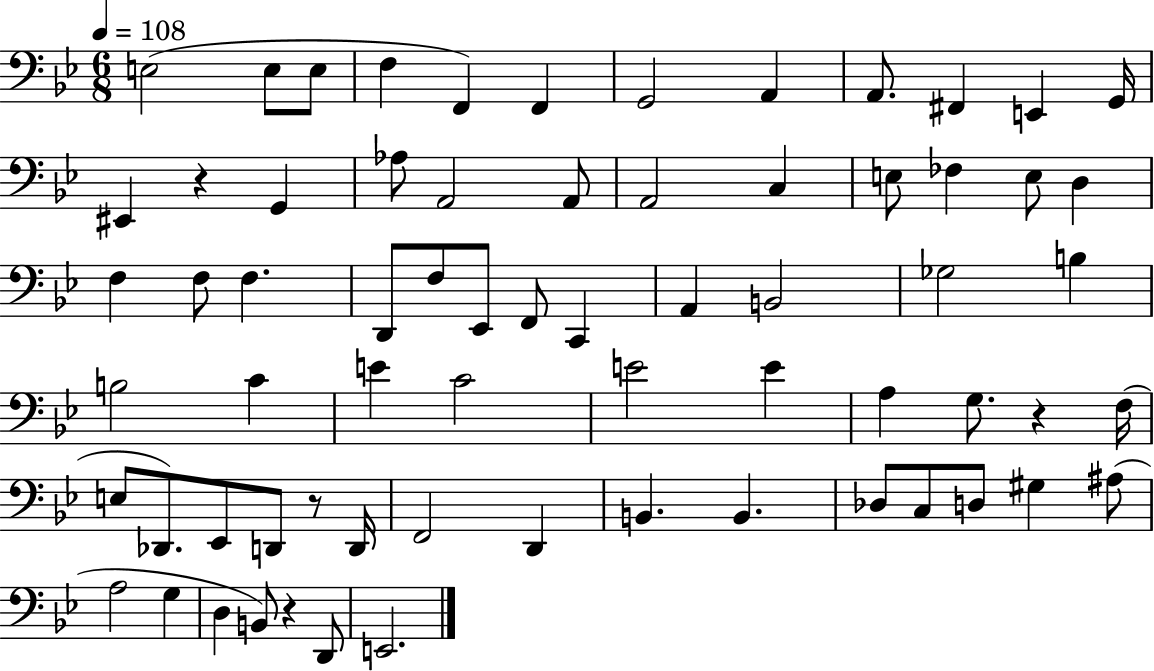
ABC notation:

X:1
T:
M:6/8
L:1/8
Q:1/4=108
K:Bb clef=bass
(=E,4 =E, =E, | F,2 F,,2) F,,2 | G,,4 A,,2 | A,,3/2 ^F,,2 =E,,2 G,,/2 |
^E,,2 z2 G,,2 | _A, =A,,4 =A,, | A,,4 C,2 | =E, _F,2 =E, D,2 |
F,2 F, F,3 | D,, F, E,, F,, C,,2 | A,,2 =B,,4 | _G,4 =B,2 |
=B,4 C2 | =E2 C4 | =E4 =E2 | A,2 G,3/2 z2 (F,/2 |
=E, _D,,3/2) _E,, =D,, z =D,,/2 | F,,4 D,,2 | =B,,3 =B,,3 | _D, C, =D, ^G,2 (^A, |
A,4 G,2 | D,2 =B,,) z2 D,, | =E,,6 |]